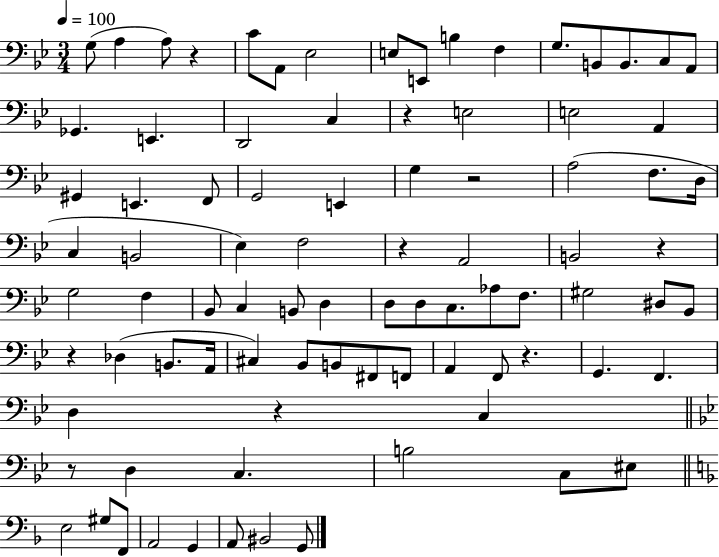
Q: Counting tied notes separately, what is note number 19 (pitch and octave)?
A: C3